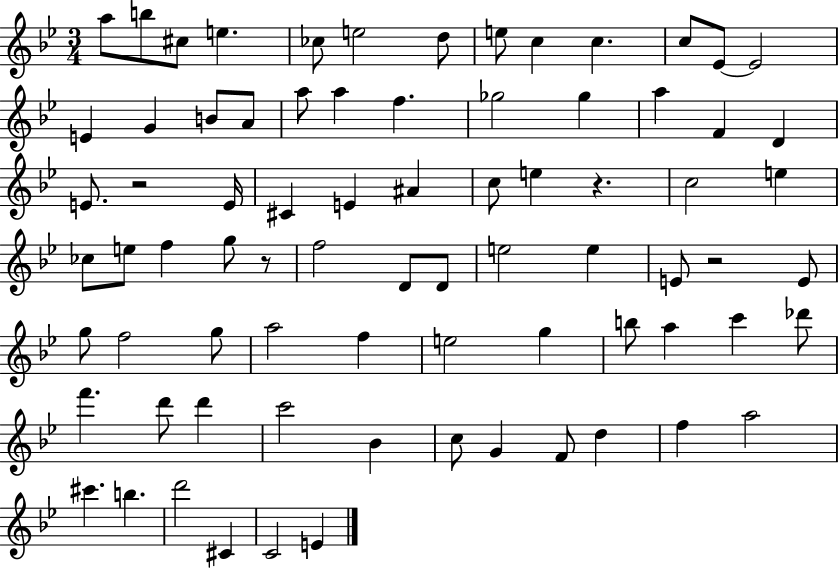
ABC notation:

X:1
T:
M:3/4
L:1/8
K:Bb
a =b ^c =e3 | _c =e4 d | =e c2 c3 | c E- E4 |
=E2 G2 =B A | a a2 f3 | _g4 _g2 | a2 F2 D2 |
=E3/2 z4 =E/2 | ^C2 =E2 ^A2 | c =e2 z3 | c4 =e2 |
_c =e f2 g z | f4 D D | =e4 =e2 | =E z4 =E |
g f4 g | a4 f2 | =e4 g2 | =b a2 c'2 _d' |
f'3 d' d'2 | c'4 B2 | c G2 F d2 | f2 a4 |
^c'3 =b3 | d'4 ^C2 | C4 =E2 |]